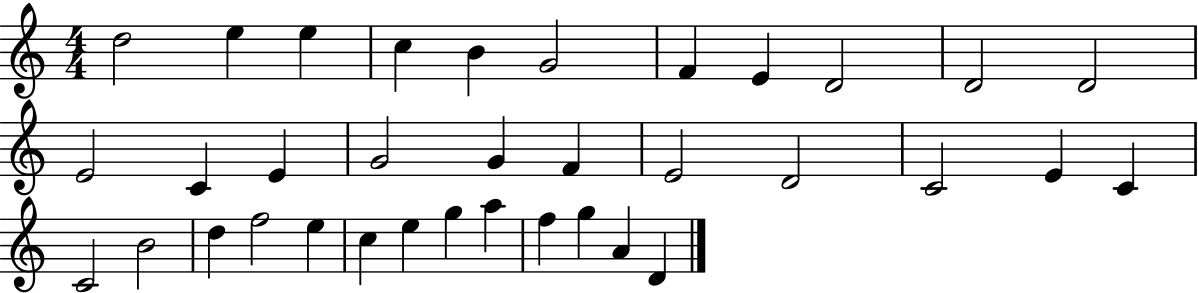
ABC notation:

X:1
T:
M:4/4
L:1/8
K:C
d4 e2 e2 | c2 B2 G4 | F2 E2 D4 | D4 D4 |
E4 C2 E2 | G4 G2 F2 | E4 D4 | C4 E2 C2 |
C4 B4 | d2 f4 e2 | c2 e2 g2 a2 | f2 g2 A2 D2 |]